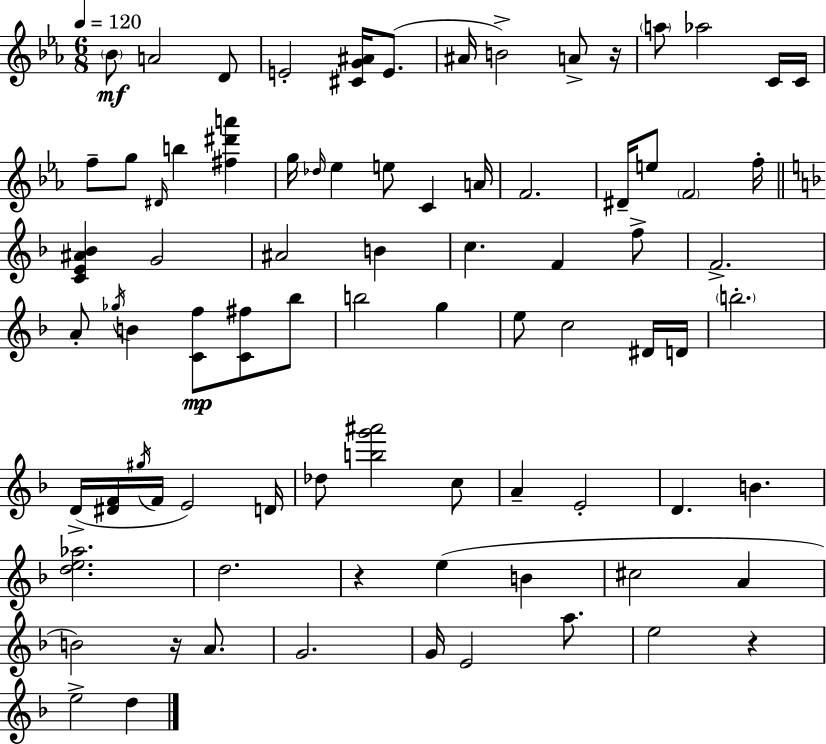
{
  \clef treble
  \numericTimeSignature
  \time 6/8
  \key c \minor
  \tempo 4 = 120
  \parenthesize bes'8\mf a'2 d'8 | e'2-. <cis' g' ais'>16 e'8.( | ais'16 b'2->) a'8-> r16 | \parenthesize a''8 aes''2 c'16 c'16 | \break f''8-- g''8 \grace { dis'16 } b''4 <fis'' dis''' a'''>4 | g''16 \grace { des''16 } ees''4 e''8 c'4 a'16 | f'2. | dis'16-- e''8 \parenthesize f'2 f''16-. | \break \bar "||" \break \key d \minor <c' e' ais' bes'>4 g'2 | ais'2 b'4 | c''4. f'4 f''8-> | f'2.-> | \break a'8-. \acciaccatura { ges''16 } b'4 <c' f''>8\mp <c' fis''>8 bes''8 | b''2 g''4 | e''8 c''2 dis'16 d'16 | \parenthesize b''2.-. | \break d'16->( <dis' f'>16 \acciaccatura { gis''16 } f'16 e'2) d'16 | des''8 <b'' g''' ais'''>2 c''8 | a'4-- e'2-. | d'4. b'4. | \break <d'' e'' aes''>2. | d''2. | r4 e''4( b'4 | cis''2 a'4 | \break b'2) r16 a'8. | g'2. | g'16 e'2 a''8. | e''2 r4 | \break e''2-> d''4 | \bar "|."
}